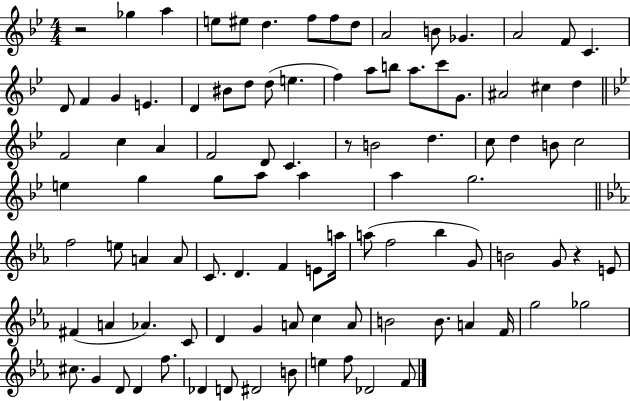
R/h Gb5/q A5/q E5/e E#5/e D5/q. F5/e F5/e D5/e A4/h B4/e Gb4/q. A4/h F4/e C4/q. D4/e F4/q G4/q E4/q. D4/q B#4/e D5/e D5/e E5/q. F5/q A5/e B5/e A5/e. C6/e G4/e. A#4/h C#5/q D5/q F4/h C5/q A4/q F4/h D4/e C4/q. R/e B4/h D5/q. C5/e D5/q B4/e C5/h E5/q G5/q G5/e A5/e A5/q A5/q G5/h. F5/h E5/e A4/q A4/e C4/e. D4/q. F4/q E4/e A5/s A5/e F5/h Bb5/q G4/e B4/h G4/e R/q E4/e F#4/q A4/q Ab4/q. C4/e D4/q G4/q A4/e C5/q A4/e B4/h B4/e. A4/q F4/s G5/h Gb5/h C#5/e. G4/q D4/e D4/q F5/e. Db4/q D4/e D#4/h B4/e E5/q F5/e Db4/h F4/e